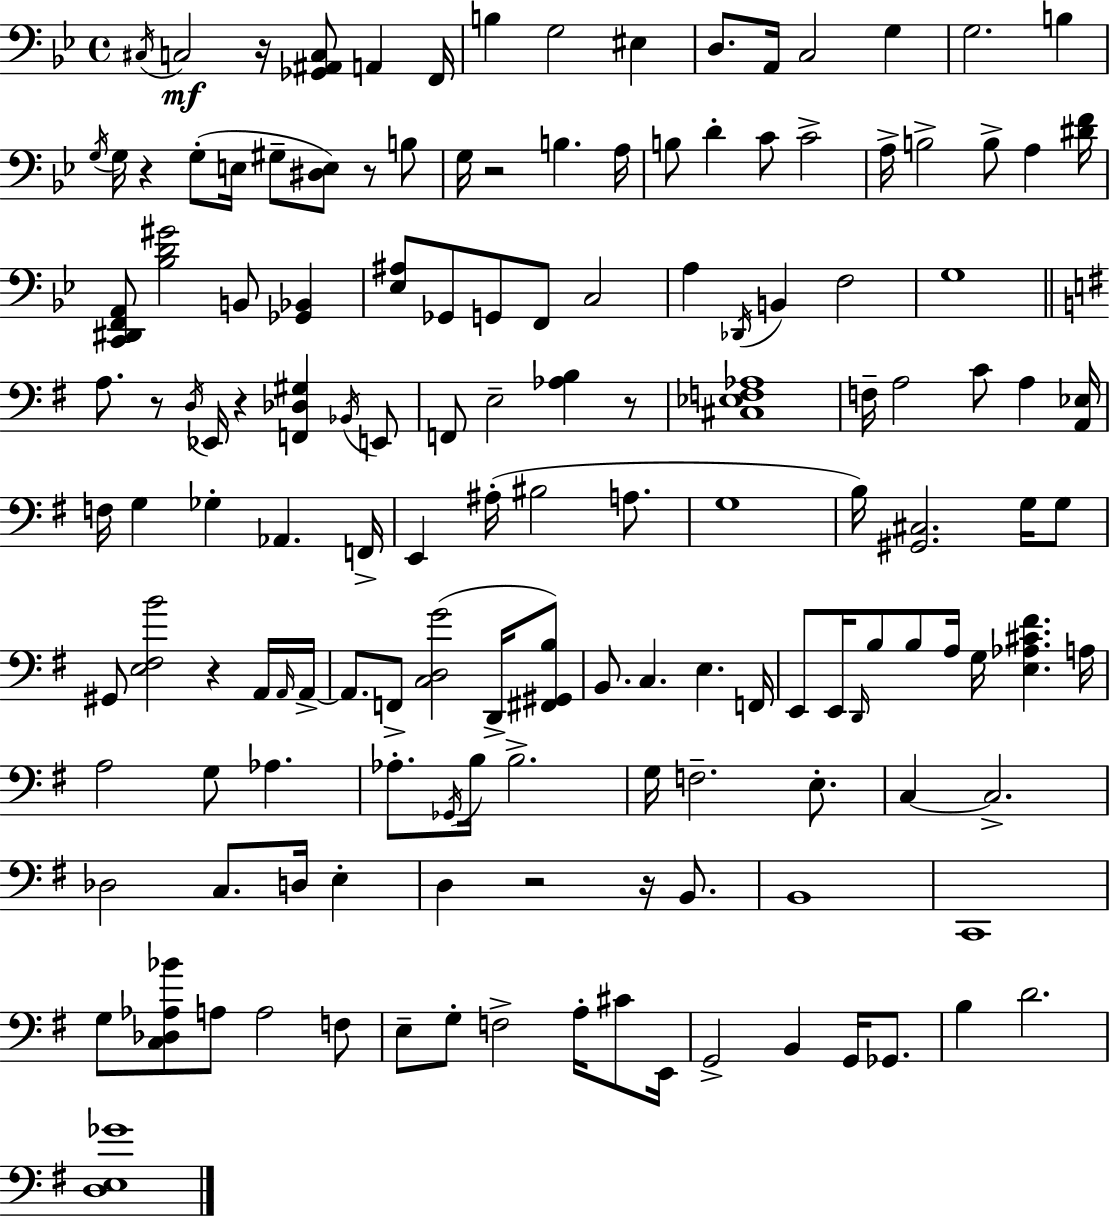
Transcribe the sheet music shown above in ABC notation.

X:1
T:
M:C
L:1/8
K:Gm clef=bass
{/^C,/2} !mf!=C,4 z/2 [_G,,^A,,=C,] =A,,2 F,,/2 | =B,2 G,4 ^E,2 | D,3/2 A,,/2 C,4 G,2 | G,6 =B,2 |
{/G,/2} G,/2 z2 (.G, =E,/2 !tenuto!^G, [^D,=E,]) z =B, | G,/2 z4 =B,3 A,/2 | =B, .D2 C !accent!C4 | !accent!A,/2 !accent!=B,4 !accent!=B, A,2 [^DF]/2 |
[C,,^D,,F,,A,,] [B,=D^G]4 =B,, [_G,,_B,,]2 | [E,^A,] _G,, =G,, F,, C,4 | A,2 {/_D,,/2} =B,,2 F,4 | G,8 ||
K:Em clef=bass
A,3/2 z {/D,/2} _E,,/2 z2 [=F,,_D,^G,]2 {/_B,,/2} =E,, | =F,, !tenuto!E,4 [_A,B,]2 z | [^C,_E,=F,_A,]8 | !tenuto!=F,/2 A,4 C A,2 [A,,_E,]/2 |
=F,/2 G,2 ._G,2 _A,,3 !accent!=F,,/2 | E,,2 (.^A,/2 ^B,4 =A,3/2 | G,8 | B,/2) [^G,,^C,]6 =G,/2 =G, |
^G,, [E,F,B]4 z2 A,,/2 {A,,/2} !accent!A,,/2- | A,,3/2 !accent!=F,, ([C,D,G]4 !accent!D,,/2 [^F,,^G,,B,]) | B,,3/2 C,3 E,3 =F,,/2 | E,, E,,/2 {D,,/2} B, B, A,/2 G,/2 [E,_A,^CF]3 =A,/2 |
A,4 G, _A,3 | ._A,3/2 {/_G,,/2} B,/2 !accent!B,6 | G,/2 !tenuto!=F,6 .E,3/2 | C,2- !accent!C,6 |
_D,4 C,3/2 =D,/2 .E,2 | D,2 z4 z/2 B,,3/2 | B,,8 | C,,8 |
G, [C,_D,_A,_B] =A, =A,4 =F, | !tenuto!E, .G, !accent!=F,4 .A,/2 ^C E,,/2 | !accent!G,,4 B,,2 G,,/2 _G,,3/2 | B,2 D6 |
[D,E,_G]8 |]